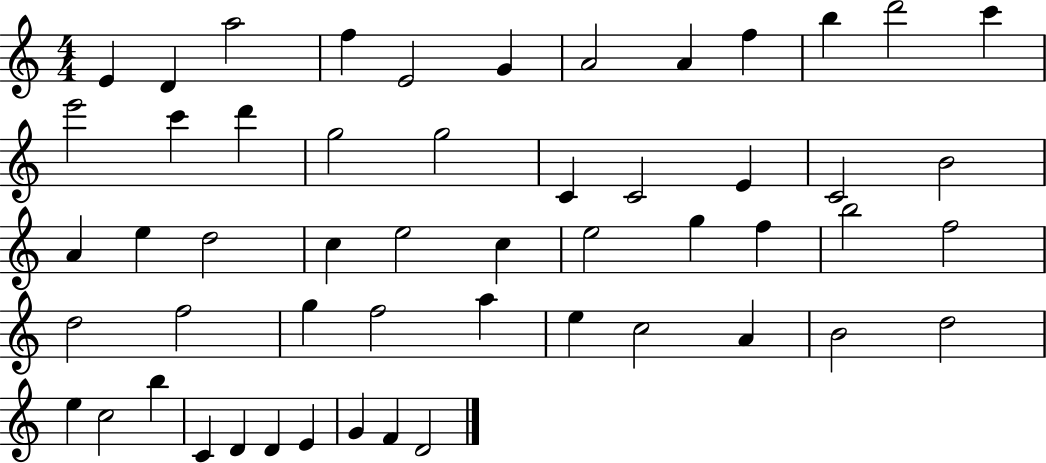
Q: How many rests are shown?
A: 0